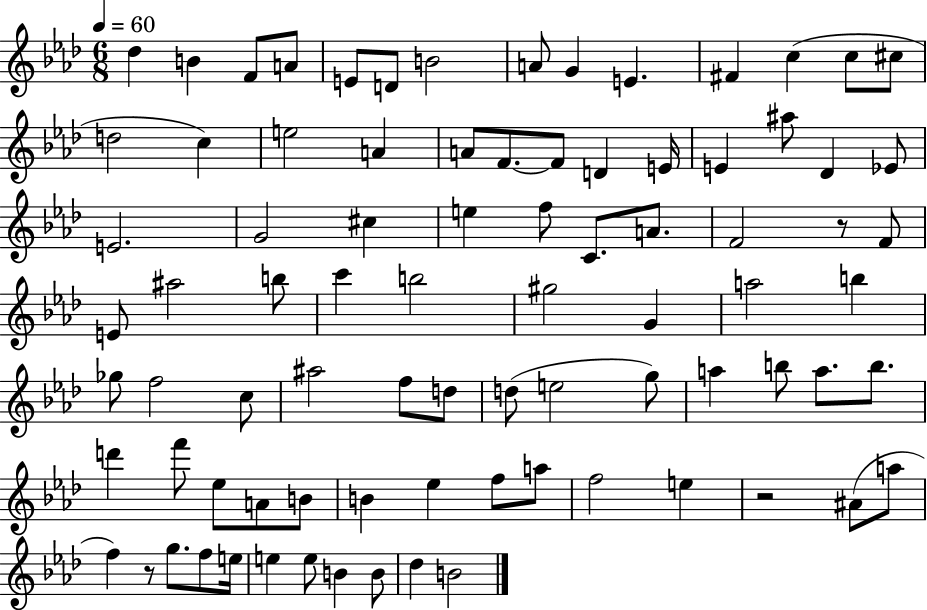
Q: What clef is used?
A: treble